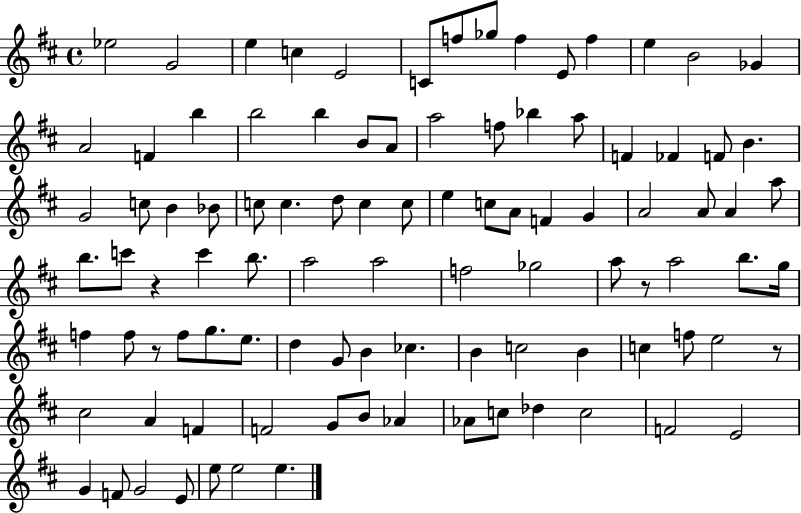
{
  \clef treble
  \time 4/4
  \defaultTimeSignature
  \key d \major
  ees''2 g'2 | e''4 c''4 e'2 | c'8 f''8 ges''8 f''4 e'8 f''4 | e''4 b'2 ges'4 | \break a'2 f'4 b''4 | b''2 b''4 b'8 a'8 | a''2 f''8 bes''4 a''8 | f'4 fes'4 f'8 b'4. | \break g'2 c''8 b'4 bes'8 | c''8 c''4. d''8 c''4 c''8 | e''4 c''8 a'8 f'4 g'4 | a'2 a'8 a'4 a''8 | \break b''8. c'''8 r4 c'''4 b''8. | a''2 a''2 | f''2 ges''2 | a''8 r8 a''2 b''8. g''16 | \break f''4 f''8 r8 f''8 g''8. e''8. | d''4 g'8 b'4 ces''4. | b'4 c''2 b'4 | c''4 f''8 e''2 r8 | \break cis''2 a'4 f'4 | f'2 g'8 b'8 aes'4 | aes'8 c''8 des''4 c''2 | f'2 e'2 | \break g'4 f'8 g'2 e'8 | e''8 e''2 e''4. | \bar "|."
}